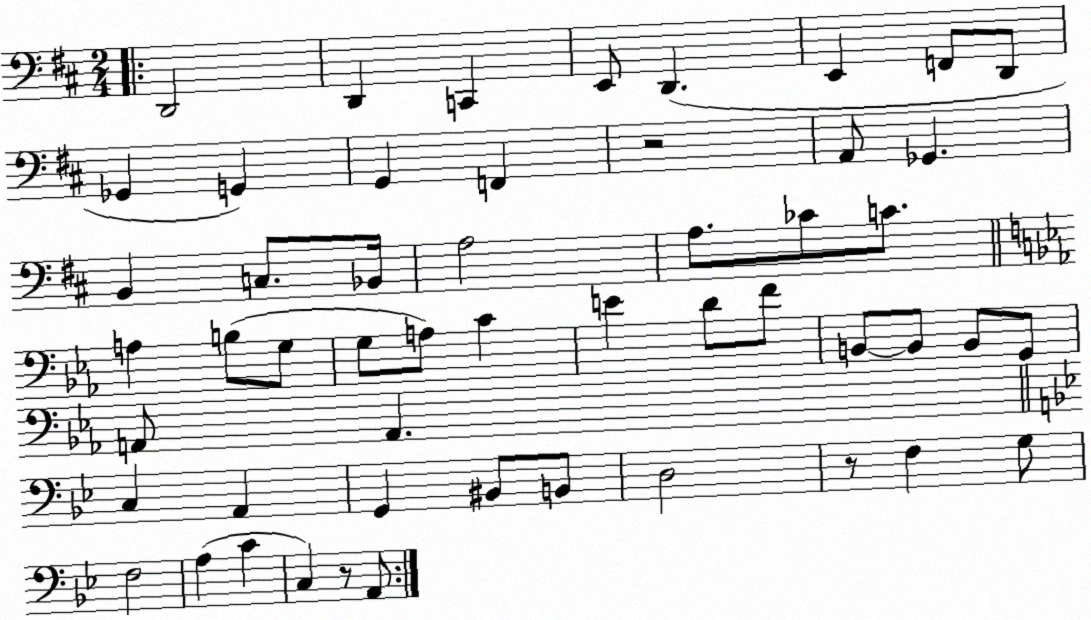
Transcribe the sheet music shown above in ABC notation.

X:1
T:
M:2/4
L:1/8
K:D clef=bass
|: D,,4 | D,,2 =C,,2 | E,, (D,,3 | E,,2 =F,, D,, |
_G,,2 =G,,2) | G,,2 =F,,2 | z4 | A,, _G,,3 |
B,,2 =C,3/2 _B,,/2 | A,4 | A,3/2 _C =C3/2 ||
K:Eb clef=bass
=A,2 (=B, G, | G, =A,) C2 | =E2 D F | =B,,- =B,, =B,, G,, |
=A,, =A,,3 ||
K:Bb clef=bass
C,2 A,,2 | G,,2 ^B,, =B,, | D,4 | z F,2 G, |
F,4 | (A,2 C2 | C,2) z A,, :|